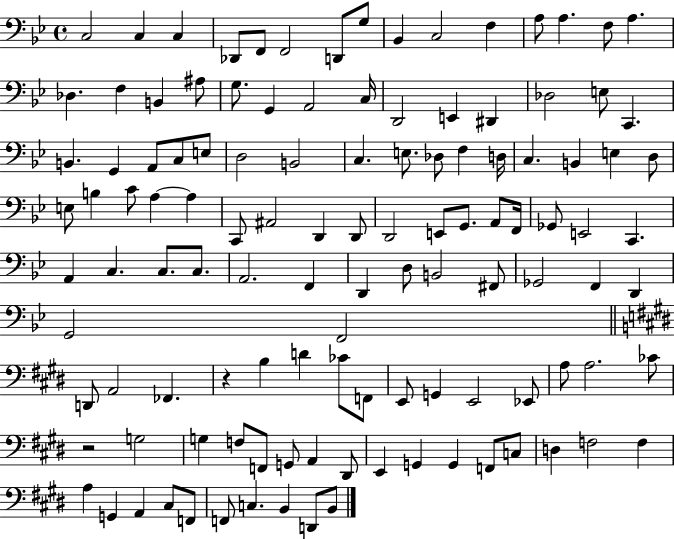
X:1
T:
M:C
L:1/8
K:Bb clef=bass
C,4 C,2 C,2 | _D,, F,, F,,4 =D,, G, | B,,2 C,4 F,2 | A, A,3 F, A,3 |
_D,3 F,2 =B,,2 ^A, | G,3/2 G,,2 A,,4 C,/2 | D,,4 =E,,2 ^D,,2 | _D,4 =E, C,,3 |
=B,,3 G,,2 A,, C, =E, | D,4 =B,,4 | C,3 =E,3/2 _D, F,2 =D,/2 | C,3 =B,,2 =E,2 D, |
=E, =B,2 C A,2- A,2 | C,, ^A,,4 D,,2 D,, | D,,4 =E,, G,,3/2 A,, F,,/2 | _G,, =E,,4 C,,3 |
A,,2 C,3 C,3/2 C,3/2 | A,,6 F,,2 | D,,2 D, =B,,4 ^F,, | _G,,4 F,,2 D,,2 |
G,,4 F,,4 ||
K:E clef=bass
=D,, A,,4 _F,,3 | z2 B,2 =D2 _C =F,, | E,, =G,,2 E,,4 _E,, | A, A,6 _C |
z4 =G,4 | =G,2 =F, =F,, =G,, A,,2 D,, | E,,2 =G,,2 =G,,2 =F,, =C, | =D,2 =F,4 =F,2 |
A,2 =G,,2 A,,2 C, =F,, | =F,, =C,3 B,,2 =D,, B,, |]